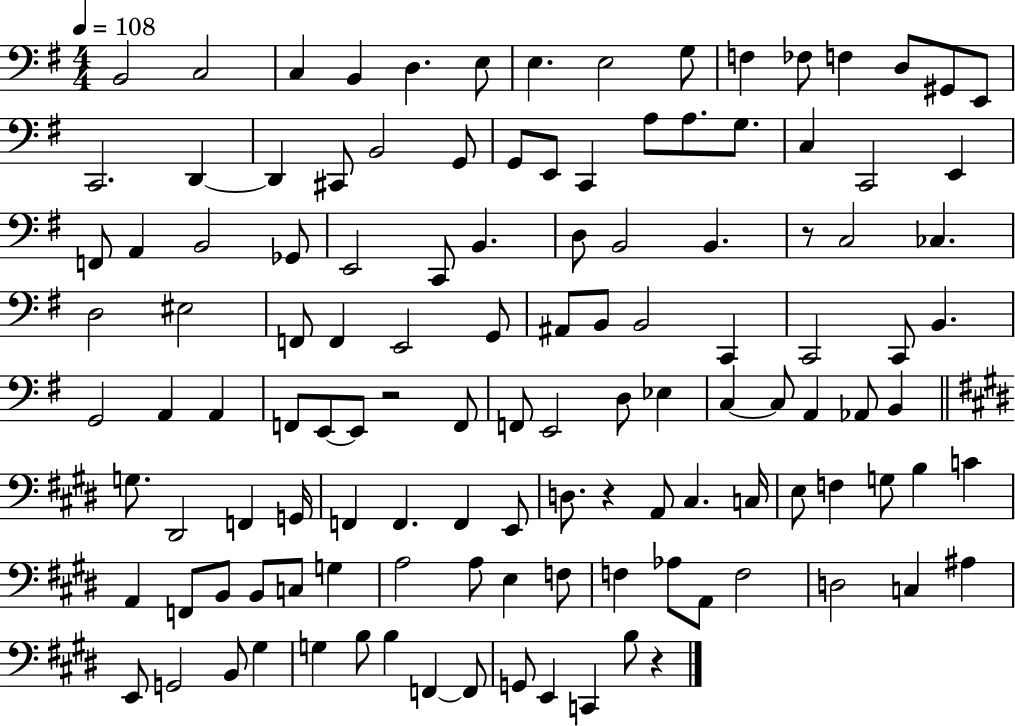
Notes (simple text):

B2/h C3/h C3/q B2/q D3/q. E3/e E3/q. E3/h G3/e F3/q Fb3/e F3/q D3/e G#2/e E2/e C2/h. D2/q D2/q C#2/e B2/h G2/e G2/e E2/e C2/q A3/e A3/e. G3/e. C3/q C2/h E2/q F2/e A2/q B2/h Gb2/e E2/h C2/e B2/q. D3/e B2/h B2/q. R/e C3/h Cb3/q. D3/h E#3/h F2/e F2/q E2/h G2/e A#2/e B2/e B2/h C2/q C2/h C2/e B2/q. G2/h A2/q A2/q F2/e E2/e E2/e R/h F2/e F2/e E2/h D3/e Eb3/q C3/q C3/e A2/q Ab2/e B2/q G3/e. D#2/h F2/q G2/s F2/q F2/q. F2/q E2/e D3/e. R/q A2/e C#3/q. C3/s E3/e F3/q G3/e B3/q C4/q A2/q F2/e B2/e B2/e C3/e G3/q A3/h A3/e E3/q F3/e F3/q Ab3/e A2/e F3/h D3/h C3/q A#3/q E2/e G2/h B2/e G#3/q G3/q B3/e B3/q F2/q F2/e G2/e E2/q C2/q B3/e R/q